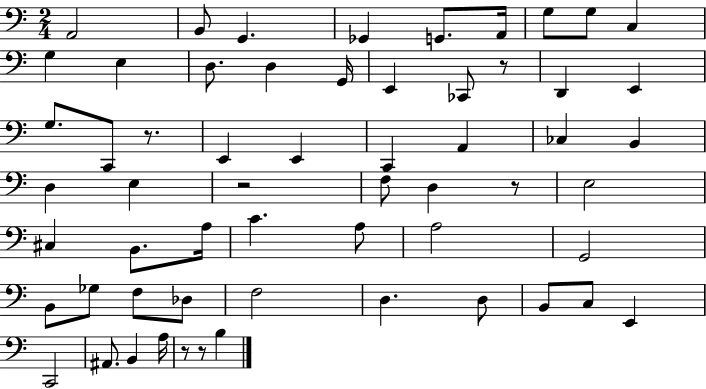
X:1
T:
M:2/4
L:1/8
K:C clef=bass
A,,4 | B,, G,,3 | _G,,2 =G,,3/2 A,,/2 | G, G, C,2 |
G,2 E,2 | D,3/2 D,2 G,,/2 | E,,2 _C,, z | D,,2 E,,2 |
G,3/2 C,, z3/2 | E,,2 E,,2 | C,,2 A,,2 | _C,2 B,,2 |
D,2 E,2 | z4 | F, D,2 z | E,4 |
^C,2 B,,3/2 A,/2 | C3 A, | A,4 | G,,4 |
B,, _G, F, _D, | F,4 | D,3 D, | B,, C, E,,2 |
C,,4 | ^A,,3/2 B,,2 =A,/2 | z z B,2 |]